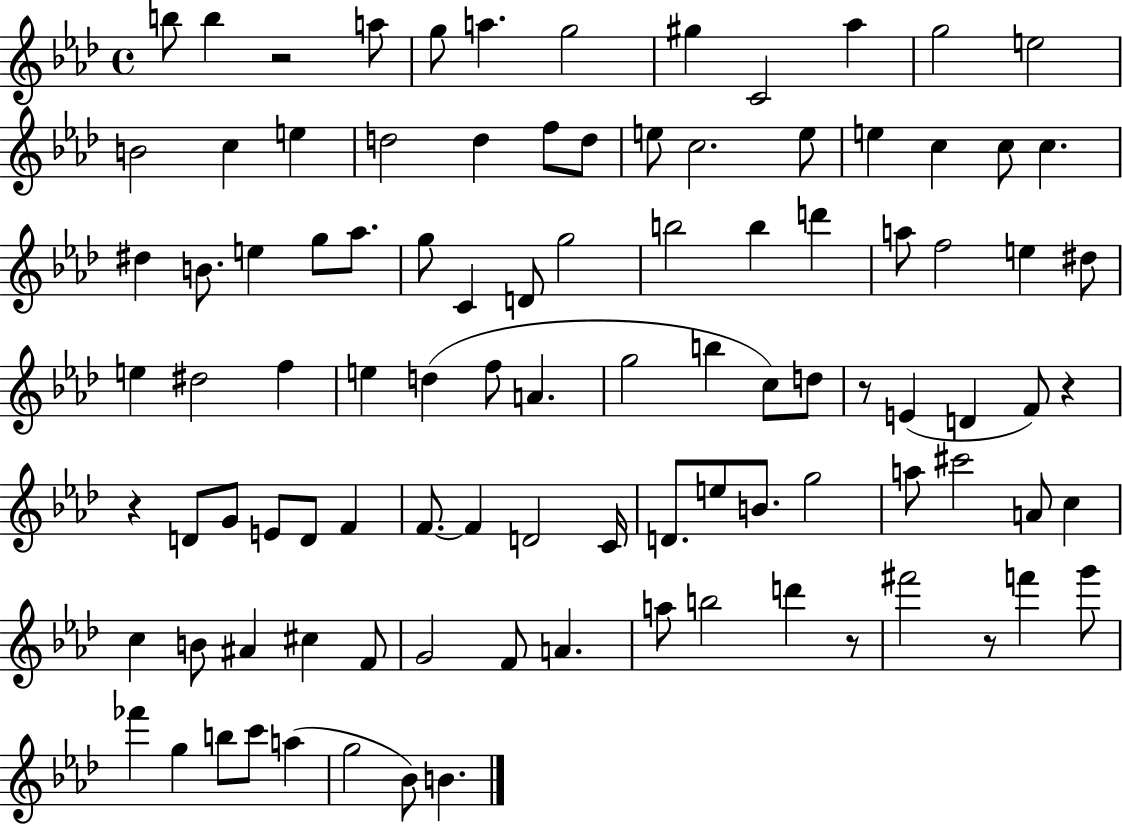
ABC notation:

X:1
T:
M:C
L:1/8
K:Ab
=b =b2 z4 =a | g =a3 g4 | ^g2 C4 a2 | g4 =e4 |
=B4 c2 =e2 | =d4 =d2 f =d | =e c6 =e | =e2 c2 c c3 |
^d2 =B3/2 =e2 g a3/2 | g C2 =D g4 | =b4 =b2 =d'2 | =a f4 =e2 ^d |
=e2 ^d4 f2 | =e2 (=d2 f =A3 | g4 =b2 c) =d | z (=E2 =D2 F) z2 |
z2 =D G =E =D F2 | F3/2- F2 =D4 C/2 | =D3/2 =e =B3/2 g4 | =a ^c'4 =A =c2 |
c2 =B ^A2 ^c2 F | G4 F =A3 | =a =b4 =d'2 z | ^f'4 z =f'2 g' |
_f'2 g2 =b c' (=a2 | g4 B) =B3 |]